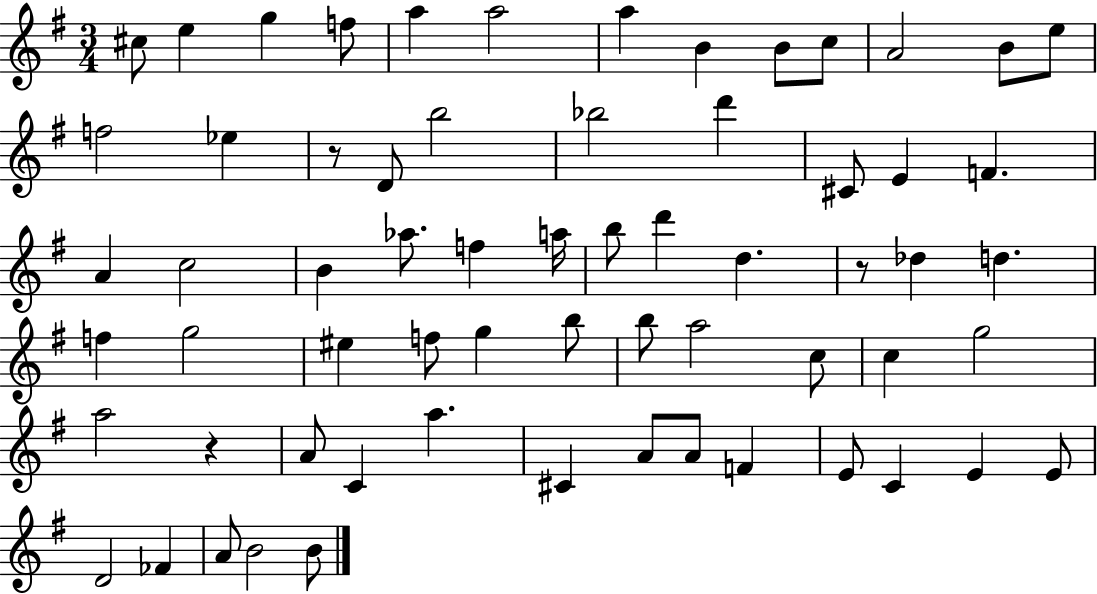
{
  \clef treble
  \numericTimeSignature
  \time 3/4
  \key g \major
  cis''8 e''4 g''4 f''8 | a''4 a''2 | a''4 b'4 b'8 c''8 | a'2 b'8 e''8 | \break f''2 ees''4 | r8 d'8 b''2 | bes''2 d'''4 | cis'8 e'4 f'4. | \break a'4 c''2 | b'4 aes''8. f''4 a''16 | b''8 d'''4 d''4. | r8 des''4 d''4. | \break f''4 g''2 | eis''4 f''8 g''4 b''8 | b''8 a''2 c''8 | c''4 g''2 | \break a''2 r4 | a'8 c'4 a''4. | cis'4 a'8 a'8 f'4 | e'8 c'4 e'4 e'8 | \break d'2 fes'4 | a'8 b'2 b'8 | \bar "|."
}